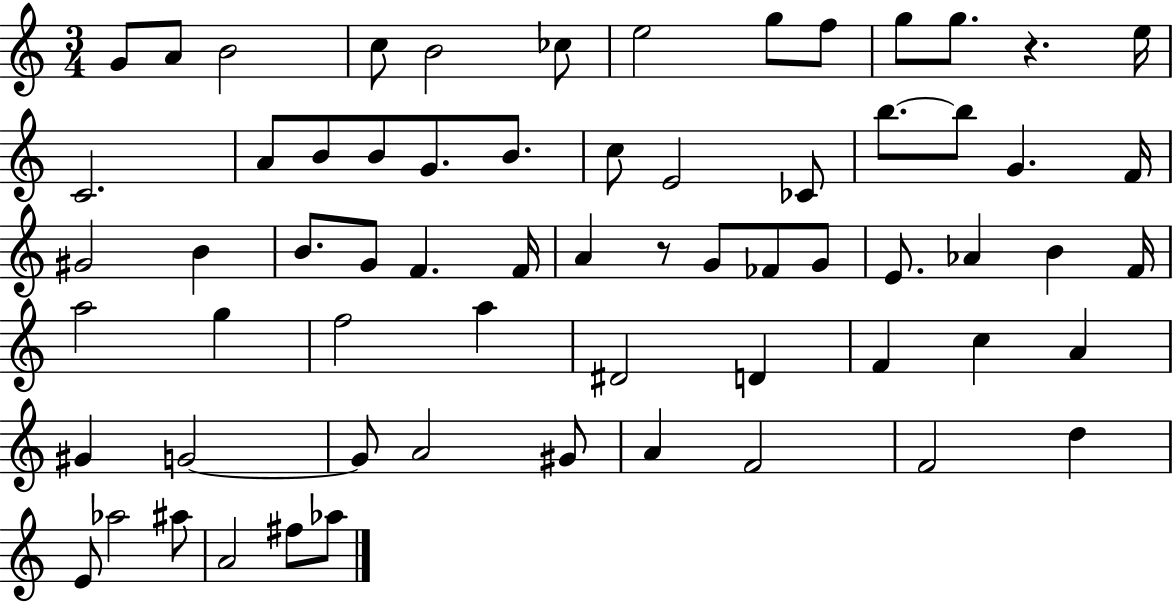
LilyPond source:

{
  \clef treble
  \numericTimeSignature
  \time 3/4
  \key c \major
  g'8 a'8 b'2 | c''8 b'2 ces''8 | e''2 g''8 f''8 | g''8 g''8. r4. e''16 | \break c'2. | a'8 b'8 b'8 g'8. b'8. | c''8 e'2 ces'8 | b''8.~ b''8 g'4. f'16 | \break gis'2 b'4 | b'8. g'8 f'4. f'16 | a'4 r8 g'8 fes'8 g'8 | e'8. aes'4 b'4 f'16 | \break a''2 g''4 | f''2 a''4 | dis'2 d'4 | f'4 c''4 a'4 | \break gis'4 g'2~ | g'8 a'2 gis'8 | a'4 f'2 | f'2 d''4 | \break e'8 aes''2 ais''8 | a'2 fis''8 aes''8 | \bar "|."
}